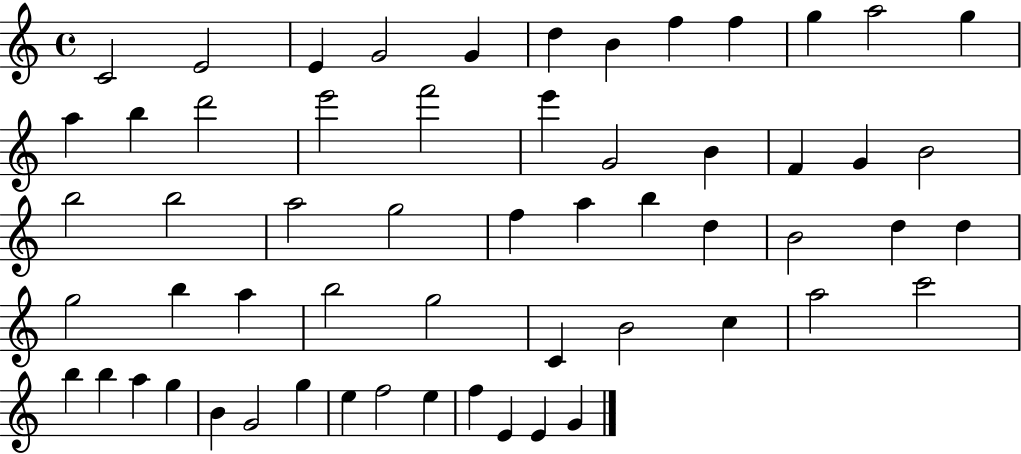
C4/h E4/h E4/q G4/h G4/q D5/q B4/q F5/q F5/q G5/q A5/h G5/q A5/q B5/q D6/h E6/h F6/h E6/q G4/h B4/q F4/q G4/q B4/h B5/h B5/h A5/h G5/h F5/q A5/q B5/q D5/q B4/h D5/q D5/q G5/h B5/q A5/q B5/h G5/h C4/q B4/h C5/q A5/h C6/h B5/q B5/q A5/q G5/q B4/q G4/h G5/q E5/q F5/h E5/q F5/q E4/q E4/q G4/q